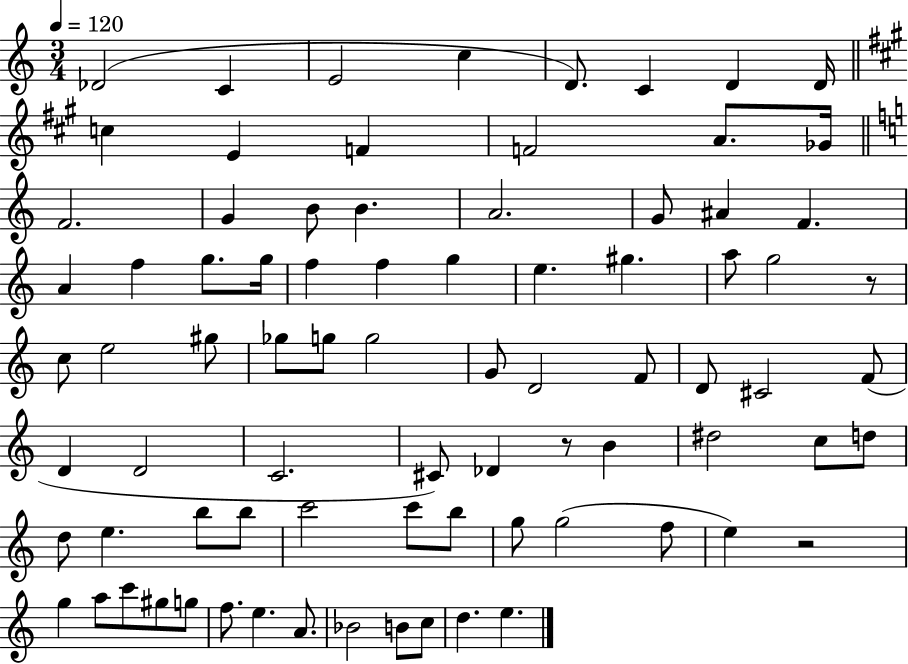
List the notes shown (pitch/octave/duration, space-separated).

Db4/h C4/q E4/h C5/q D4/e. C4/q D4/q D4/s C5/q E4/q F4/q F4/h A4/e. Gb4/s F4/h. G4/q B4/e B4/q. A4/h. G4/e A#4/q F4/q. A4/q F5/q G5/e. G5/s F5/q F5/q G5/q E5/q. G#5/q. A5/e G5/h R/e C5/e E5/h G#5/e Gb5/e G5/e G5/h G4/e D4/h F4/e D4/e C#4/h F4/e D4/q D4/h C4/h. C#4/e Db4/q R/e B4/q D#5/h C5/e D5/e D5/e E5/q. B5/e B5/e C6/h C6/e B5/e G5/e G5/h F5/e E5/q R/h G5/q A5/e C6/e G#5/e G5/e F5/e. E5/q. A4/e. Bb4/h B4/e C5/e D5/q. E5/q.